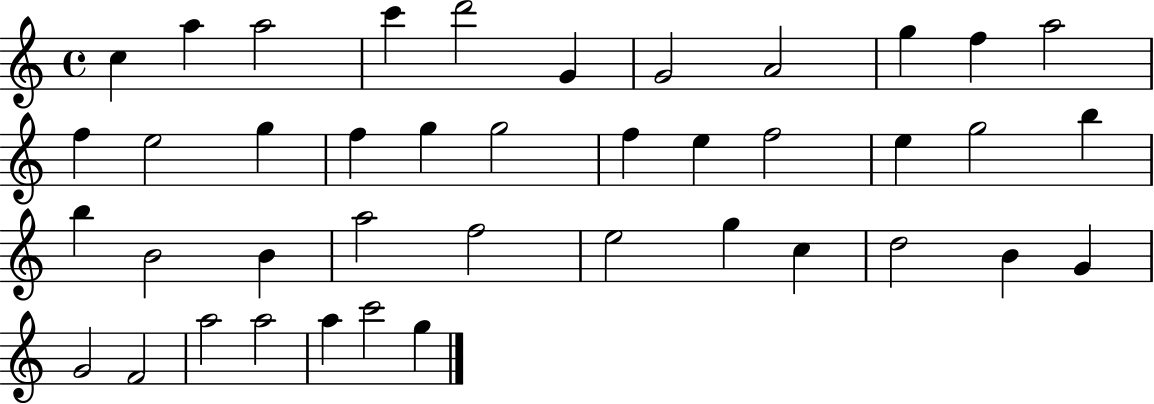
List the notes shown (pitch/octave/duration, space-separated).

C5/q A5/q A5/h C6/q D6/h G4/q G4/h A4/h G5/q F5/q A5/h F5/q E5/h G5/q F5/q G5/q G5/h F5/q E5/q F5/h E5/q G5/h B5/q B5/q B4/h B4/q A5/h F5/h E5/h G5/q C5/q D5/h B4/q G4/q G4/h F4/h A5/h A5/h A5/q C6/h G5/q